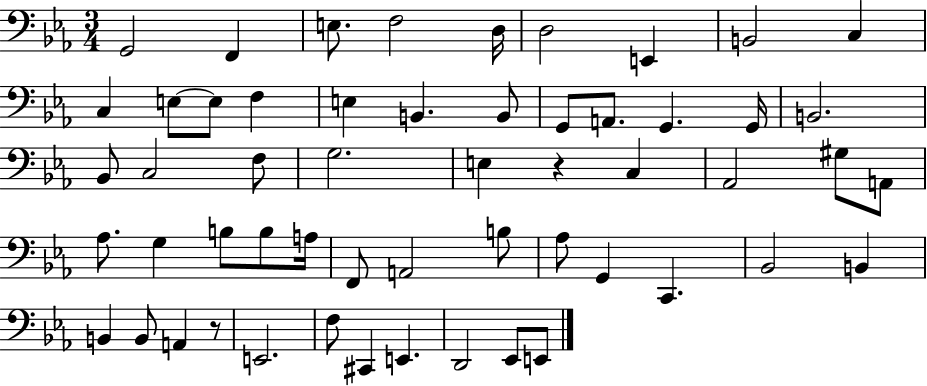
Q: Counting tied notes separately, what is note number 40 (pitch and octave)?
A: G2